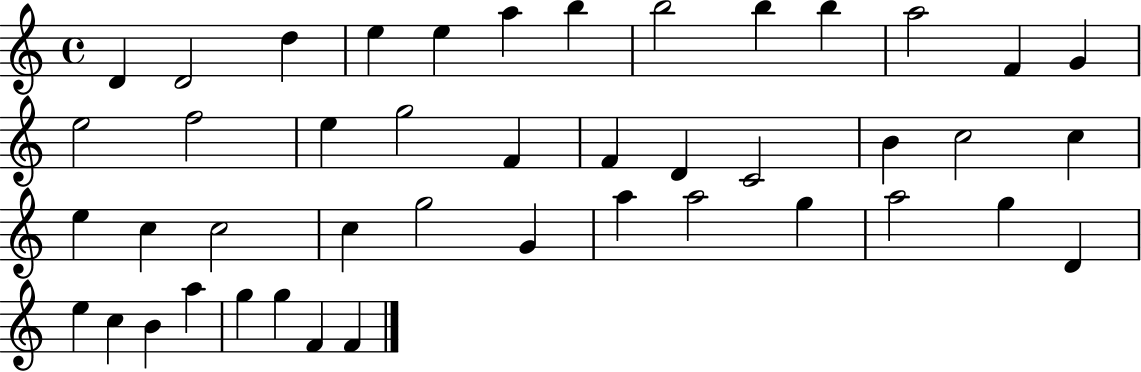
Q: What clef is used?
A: treble